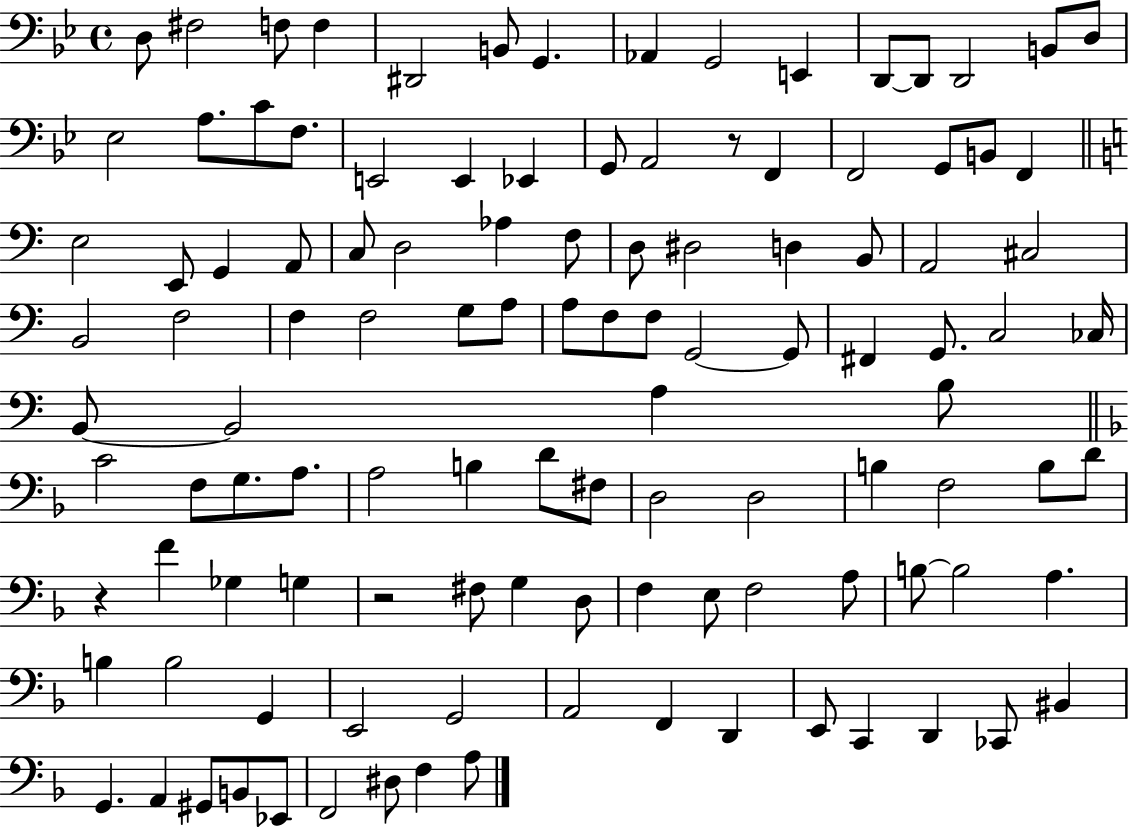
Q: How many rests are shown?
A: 3